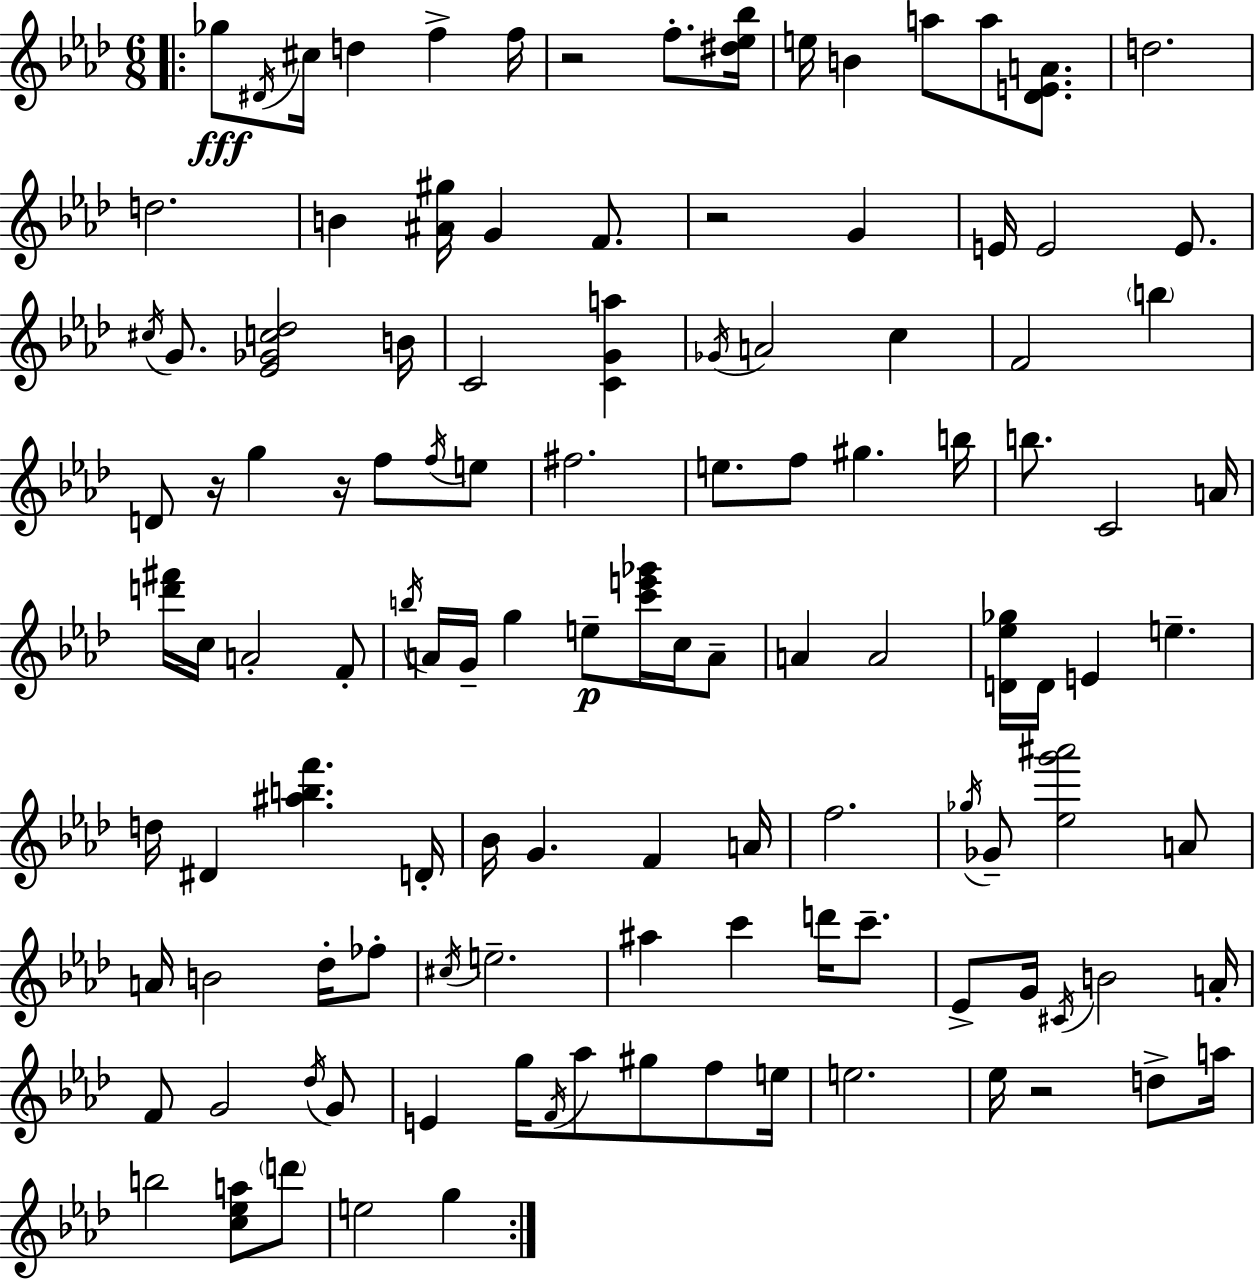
{
  \clef treble
  \numericTimeSignature
  \time 6/8
  \key aes \major
  \repeat volta 2 { \bar ".|:" ges''8\fff \acciaccatura { dis'16 } cis''16 d''4 f''4-> f''16 | r2 f''8.-. <dis'' ees'' bes''>16 | e''16 b'4 a''8 a''8 <des' e' a'>8. | d''2. | \break d''2. | b'4 <ais' gis''>16 g'4 f'8. | r2 g'4 | e'16 e'2 e'8. | \break \acciaccatura { cis''16 } g'8. <ees' ges' c'' des''>2 b'16 | c'2 <c' g' a''>4 | \acciaccatura { ges'16 } a'2 c''4 | f'2 \parenthesize b''4 | \break d'8 r16 g''4 r16 f''8 \acciaccatura { f''16 } e''8 | fis''2. | e''8. f''8 gis''4. b''16 | b''8. c'2 a'16 | \break <d''' fis'''>16 c''16 a'2-. f'8-. | \acciaccatura { b''16 } a'16 g'16-- g''4 e''8--\p <c''' e''' ges'''>16 c''16 a'8-- | a'4 a'2 | <d' ees'' ges''>16 d'16 e'4 e''4.-- | \break d''16 dis'4 <ais'' b'' f'''>4. d'16-. | bes'16 g'4. f'4 a'16 | f''2. | \acciaccatura { ges''16 } ges'8-- <ees'' g''' ais'''>2 a'8 | \break a'16 b'2 des''16-. fes''8-. | \acciaccatura { cis''16 } e''2.-- | ais''4 c'''4 d'''16 c'''8.-- | ees'8-> g'16 \acciaccatura { cis'16 } b'2 a'16-. | \break f'8 g'2 \acciaccatura { des''16 } g'8 | e'4 g''16 \acciaccatura { f'16 } aes''8 gis''8 f''8 e''16 | e''2. | ees''16 r2 d''8-> a''16 | \break b''2 <c'' ees'' a''>8 \parenthesize d'''8 | e''2 g''4 | }
}